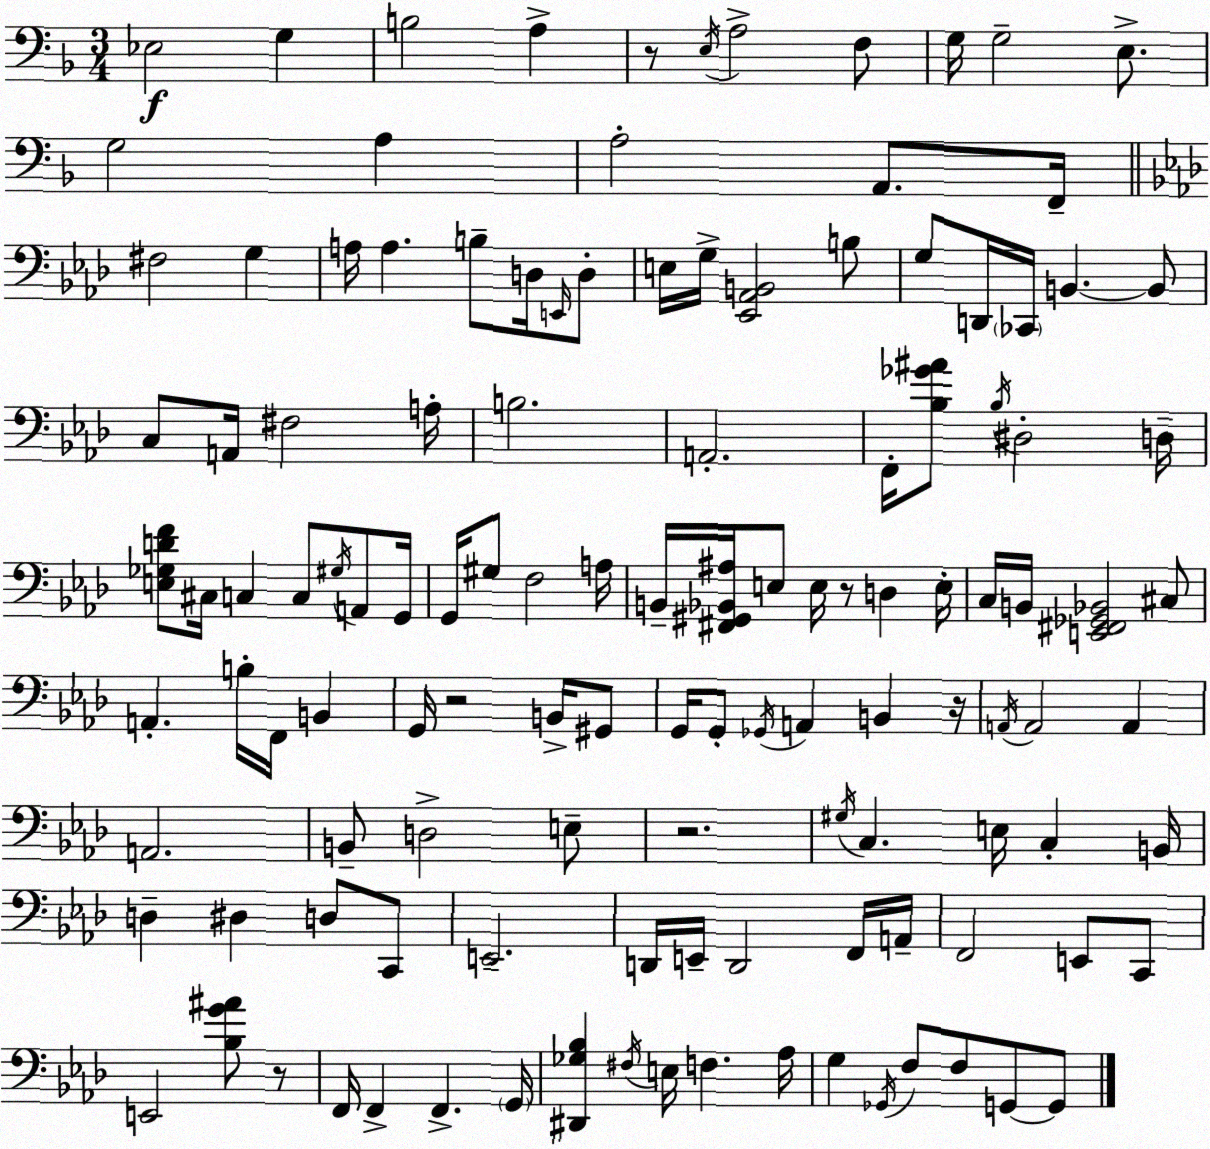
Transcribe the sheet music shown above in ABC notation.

X:1
T:
M:3/4
L:1/8
K:Dm clef=bass
!f!_E,4 G,2 | =B,4 !accent!A,2 | z {/E,/2} !accent!A,4 F, | G,/2 !tenuto!G,4 !accent!E,3/2 |
G,4 A,2 | .A,4 A,,3/2 !tenuto!F,,/2 ||
K:Ab clef=bass
^F,4 G,2 | =A,/2 =A,3 !tenuto!=B, =D,/2 {=E,,/2} .=D, | =E,/2 !accent!G,/2 [_E,,A,,=B,,]4 =B, | G, =D,,/2 _C,,/2 =B,,3- =B,, |
C, =A,,/2 ^F,4 .=A,/2 | =B,6 | .=A,,6 | .F,,/2 [B,_G^A] {/B,/2} .^D,4 !tenuto!=D,/2 |
[=E,_G,=DF] ^C,/2 =C,2 =C, {/^G,/2} =A,, =G,,/2 | G,,/2 ^G, F,4 =A,/2 | !tenuto!=B,,/2 [^F,,^G,,_B,,^A,]/2 =E, =E,/2 z =D,2 .=E,/2 | C,/2 =B,,/2 [=E,,^F,,_G,,_B,,]4 ^C, |
.=A,,3 .=B,/2 F,,/2 =B,,2 | G,,/2 z4 !accent!=B,,/2 ^G,, | G,,/2 .G,, {/_G,,/2} =A,,2 =B,,2 z/2 | {/=A,,/2} =A,,4 =A,,2 |
=A,,6 | !tenuto!=B,, !accent!=D,4 !tenuto!=E, | z6 | {/^G,/2} C,3 =E,/2 .C,2 =B,,/2 |
!tenuto!=D,2 ^D,2 =D, C,, | !tenuto!=E,,6 | =D,,/2 !tenuto!=E,,/2 =D,,4 F,,/2 !tenuto!=A,,/2 | F,,4 =E,, C,, |
=E,,4 [B,G^A] z | F,,/2 !accent!F,,2 !accent!F,,3 G,,/2 | [^D,,_G,B,]2 {/^F,/2} =E,/2 =F,3 A,/2 | G,2 {/_G,,/2} F, F, =G,,- =G,, |]